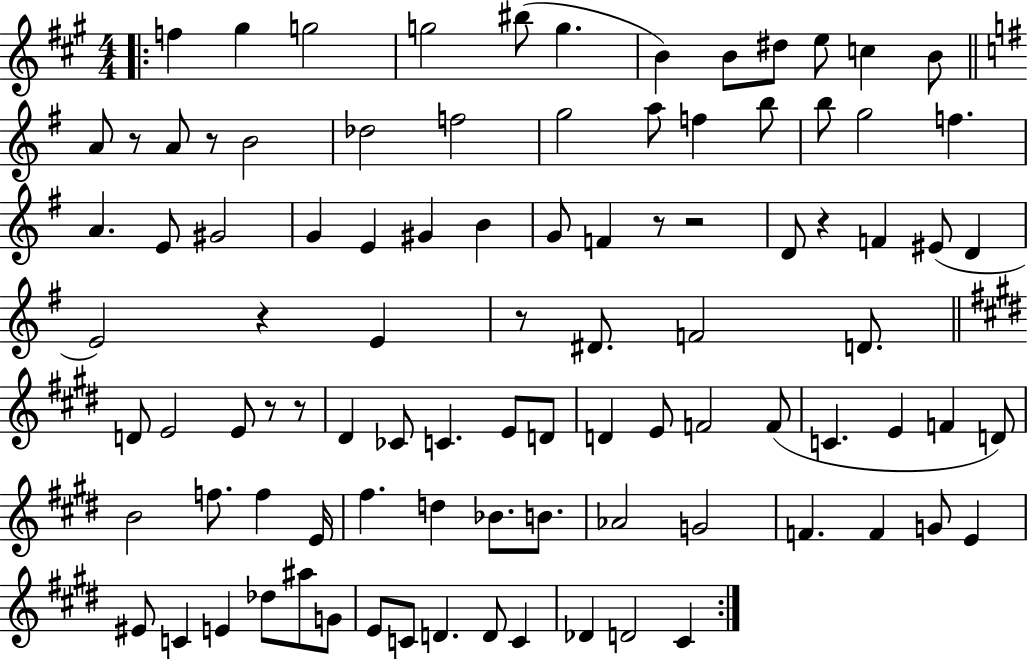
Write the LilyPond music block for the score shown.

{
  \clef treble
  \numericTimeSignature
  \time 4/4
  \key a \major
  \repeat volta 2 { \bar ".|:" f''4 gis''4 g''2 | g''2 bis''8( g''4. | b'4) b'8 dis''8 e''8 c''4 b'8 | \bar "||" \break \key e \minor a'8 r8 a'8 r8 b'2 | des''2 f''2 | g''2 a''8 f''4 b''8 | b''8 g''2 f''4. | \break a'4. e'8 gis'2 | g'4 e'4 gis'4 b'4 | g'8 f'4 r8 r2 | d'8 r4 f'4 eis'8( d'4 | \break e'2) r4 e'4 | r8 dis'8. f'2 d'8. | \bar "||" \break \key e \major d'8 e'2 e'8 r8 r8 | dis'4 ces'8 c'4. e'8 d'8 | d'4 e'8 f'2 f'8( | c'4. e'4 f'4 d'8) | \break b'2 f''8. f''4 e'16 | fis''4. d''4 bes'8. b'8. | aes'2 g'2 | f'4. f'4 g'8 e'4 | \break eis'8 c'4 e'4 des''8 ais''8 g'8 | e'8 c'8 d'4. d'8 c'4 | des'4 d'2 cis'4 | }
}